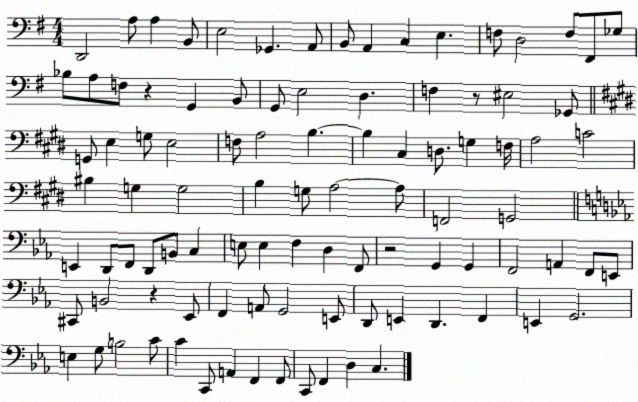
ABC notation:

X:1
T:
M:4/4
L:1/8
K:G clef=bass
D,,4 A, A,2 B,, | E,4 _G,,3 A,, | B,, A,,2 C,2 E,3 | =F, D,4 =F, ^F,, _G, |
_B, A, =F, z2 G,,2 =B,, | G,, E,4 D,3 | =F,2 z ^E,4 _G,, ||
K:E clef=bass
=G,, E,2 =G, E,4 | =F, A,4 B,3- | B,2 C,2 =D,3/2 =G,2 =F,/2 | A,4 =C4 |
^B,2 =G,2 =G,4 | B,2 =G, A,4- A, | =F,,4 =G,,4 ||
K:Eb clef=bass
=E,,2 D,, F,, D,, =B,, C,2 | =E, =E,2 F,2 D,2 F,, | z4 G,,2 G,,2 | F,,4 =A,,2 F,, =E,, |
^C,, =B,,4 z2 E,, | F,,2 =A,, G,,4 =E,, | D,, =E,,2 D,,3 F,,2 | =E,,2 G,,6 |
=E,2 G, =B,4 C | C2 C,, =A,,2 F,,2 F,, | C,, F,,2 D,2 C,3 |]